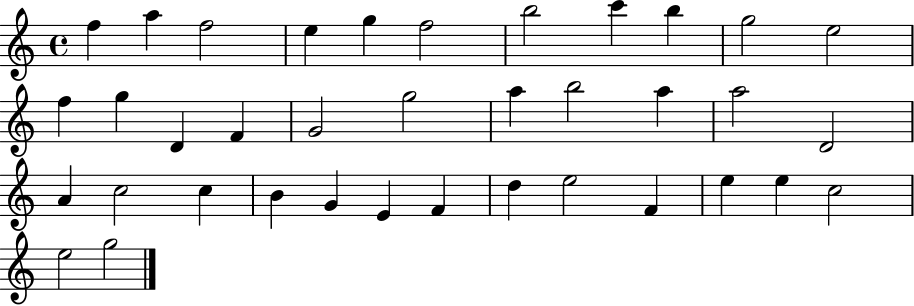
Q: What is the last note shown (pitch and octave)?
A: G5